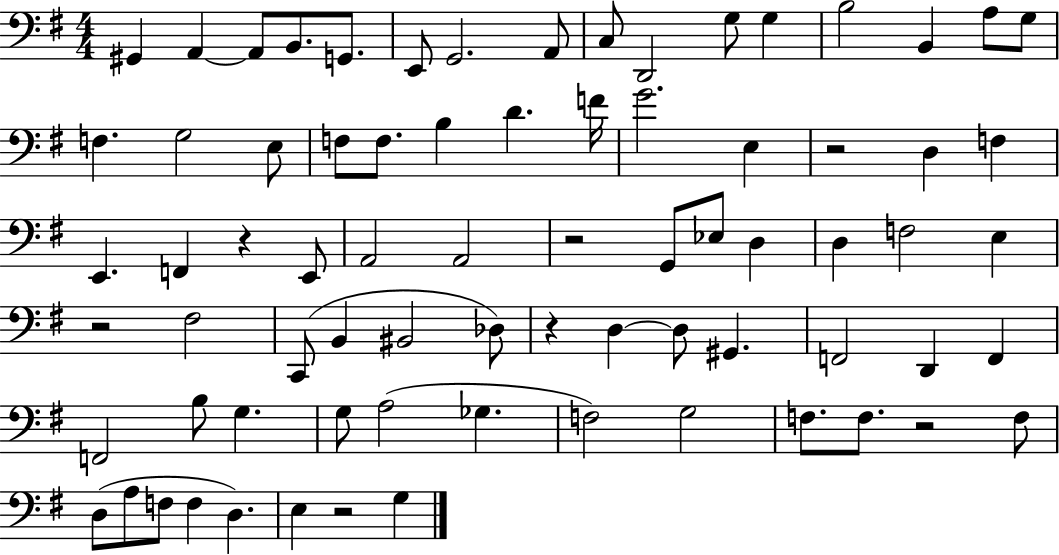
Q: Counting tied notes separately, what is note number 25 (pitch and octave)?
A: G4